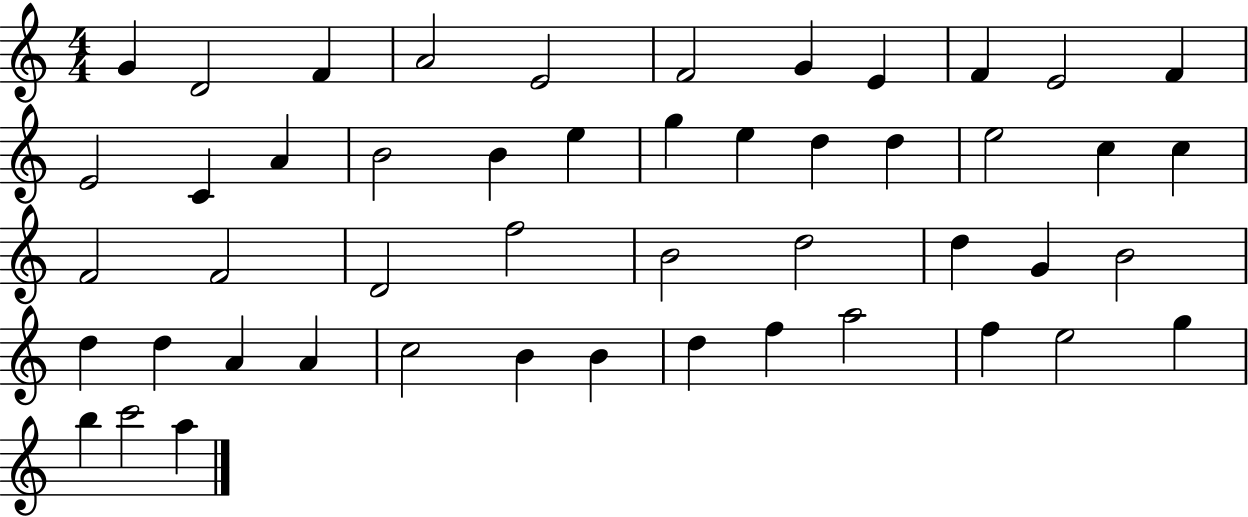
{
  \clef treble
  \numericTimeSignature
  \time 4/4
  \key c \major
  g'4 d'2 f'4 | a'2 e'2 | f'2 g'4 e'4 | f'4 e'2 f'4 | \break e'2 c'4 a'4 | b'2 b'4 e''4 | g''4 e''4 d''4 d''4 | e''2 c''4 c''4 | \break f'2 f'2 | d'2 f''2 | b'2 d''2 | d''4 g'4 b'2 | \break d''4 d''4 a'4 a'4 | c''2 b'4 b'4 | d''4 f''4 a''2 | f''4 e''2 g''4 | \break b''4 c'''2 a''4 | \bar "|."
}